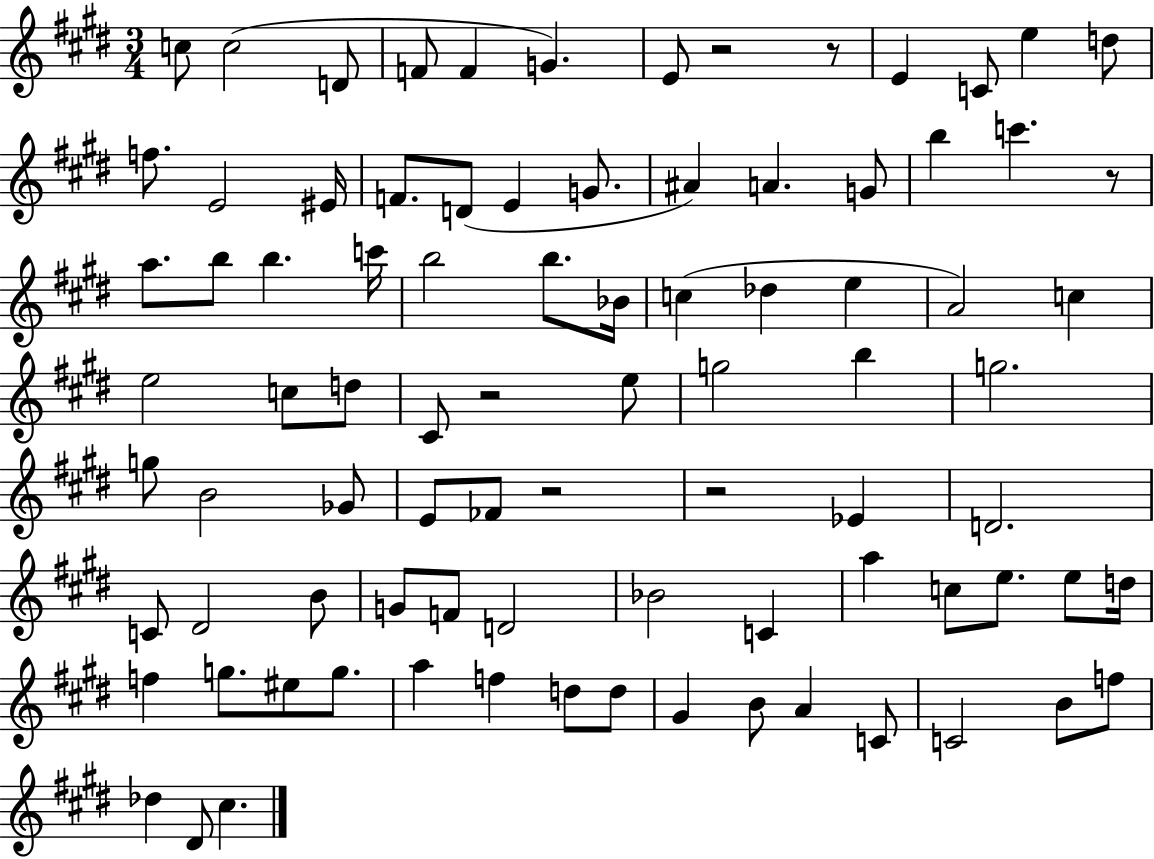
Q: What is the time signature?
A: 3/4